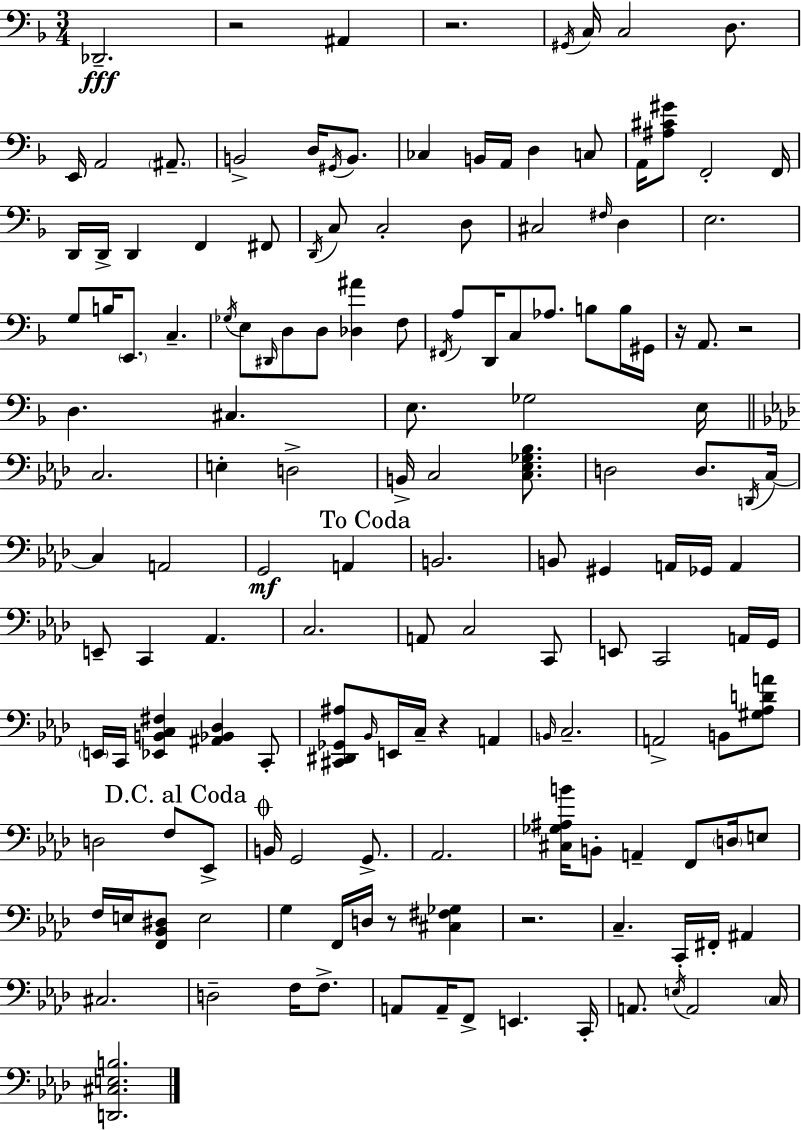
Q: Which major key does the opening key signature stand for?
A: F major